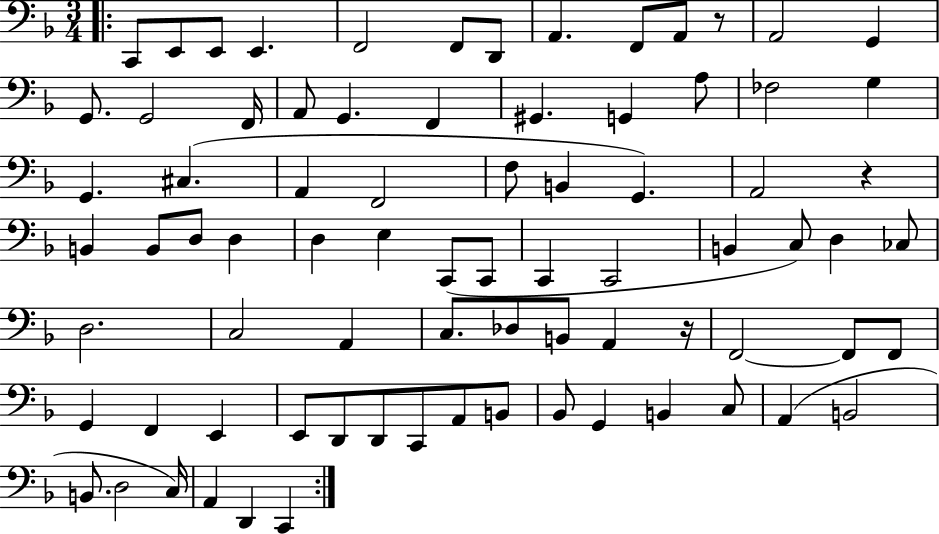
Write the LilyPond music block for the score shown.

{
  \clef bass
  \numericTimeSignature
  \time 3/4
  \key f \major
  \repeat volta 2 { \bar ".|:" c,8 e,8 e,8 e,4. | f,2 f,8 d,8 | a,4. f,8 a,8 r8 | a,2 g,4 | \break g,8. g,2 f,16 | a,8 g,4. f,4 | gis,4. g,4 a8 | fes2 g4 | \break g,4. cis4.( | a,4 f,2 | f8 b,4 g,4.) | a,2 r4 | \break b,4 b,8 d8 d4 | d4 e4 c,8( c,8 | c,4 c,2 | b,4 c8) d4 ces8 | \break d2. | c2 a,4 | c8. des8 b,8 a,4 r16 | f,2~ f,8 f,8 | \break g,4 f,4 e,4 | e,8 d,8 d,8 c,8 a,8 b,8 | bes,8 g,4 b,4 c8 | a,4( b,2 | \break b,8. d2 c16) | a,4 d,4 c,4 | }
}